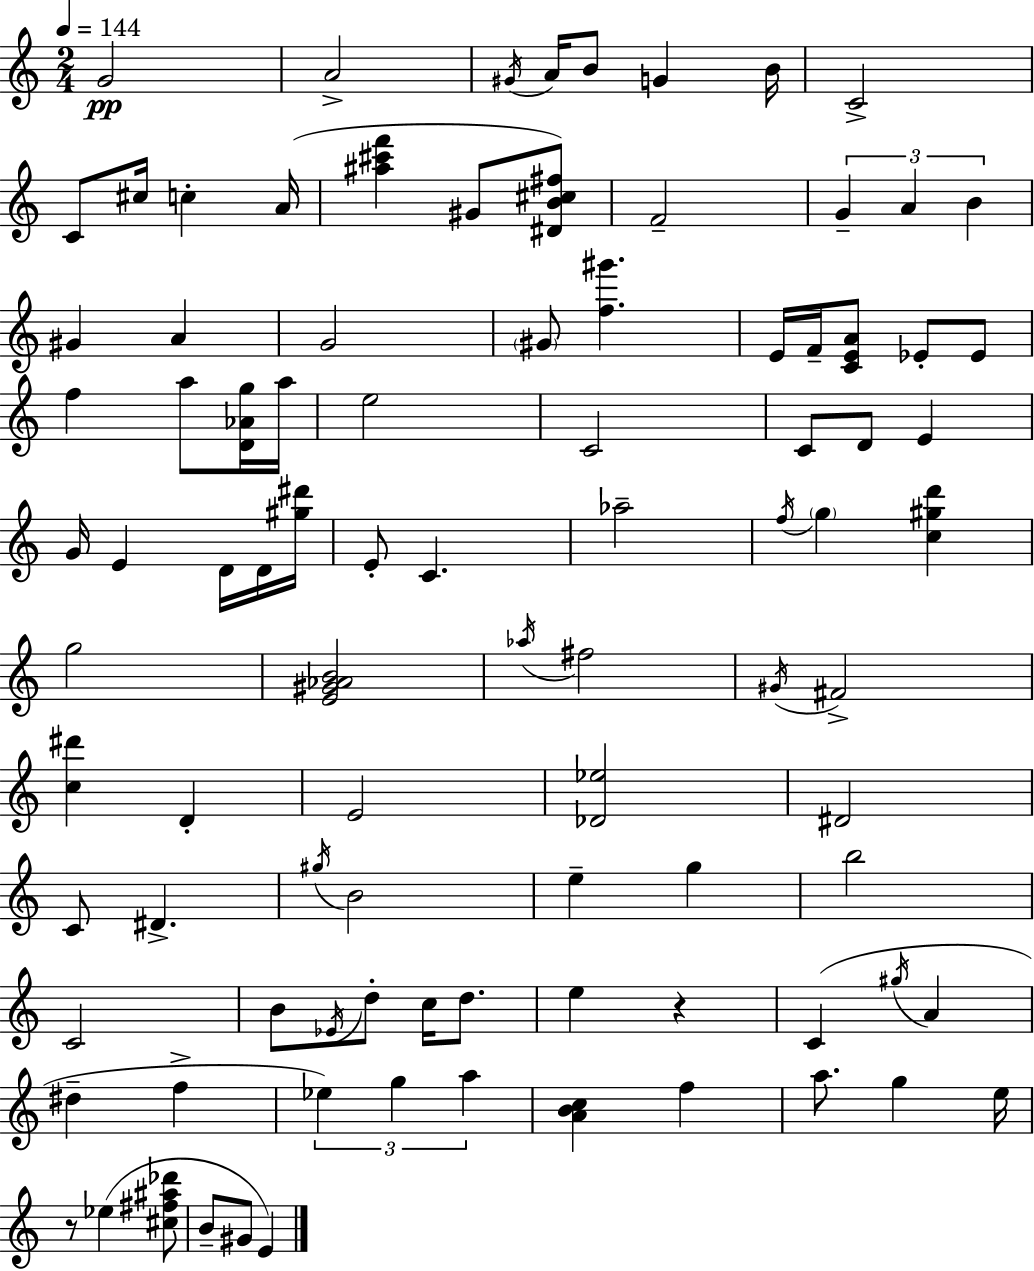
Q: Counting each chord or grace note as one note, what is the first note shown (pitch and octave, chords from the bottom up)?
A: G4